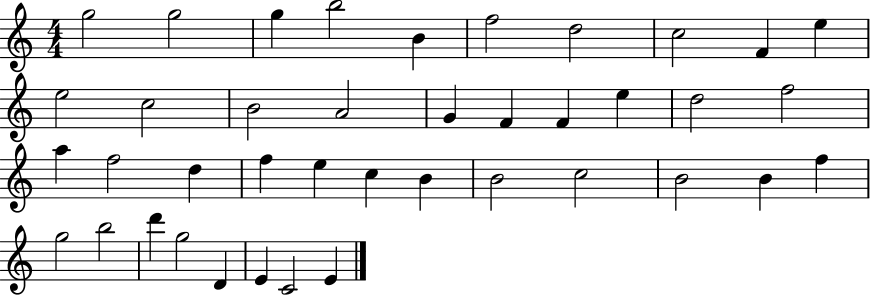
G5/h G5/h G5/q B5/h B4/q F5/h D5/h C5/h F4/q E5/q E5/h C5/h B4/h A4/h G4/q F4/q F4/q E5/q D5/h F5/h A5/q F5/h D5/q F5/q E5/q C5/q B4/q B4/h C5/h B4/h B4/q F5/q G5/h B5/h D6/q G5/h D4/q E4/q C4/h E4/q